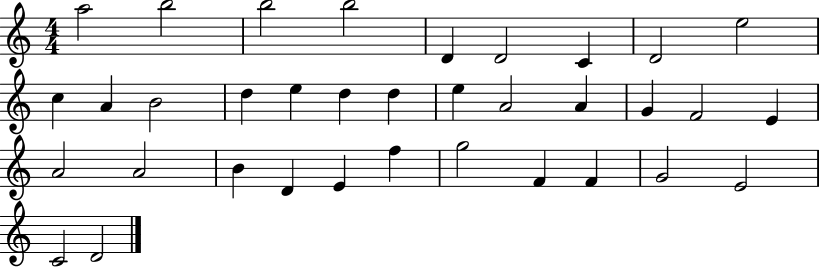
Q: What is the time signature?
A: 4/4